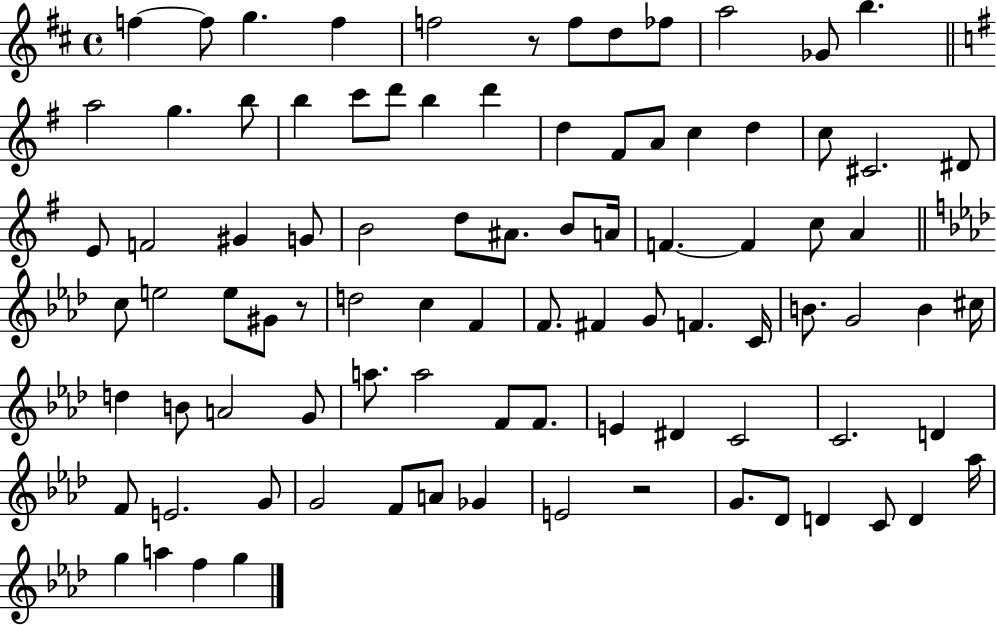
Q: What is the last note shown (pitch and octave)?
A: G5